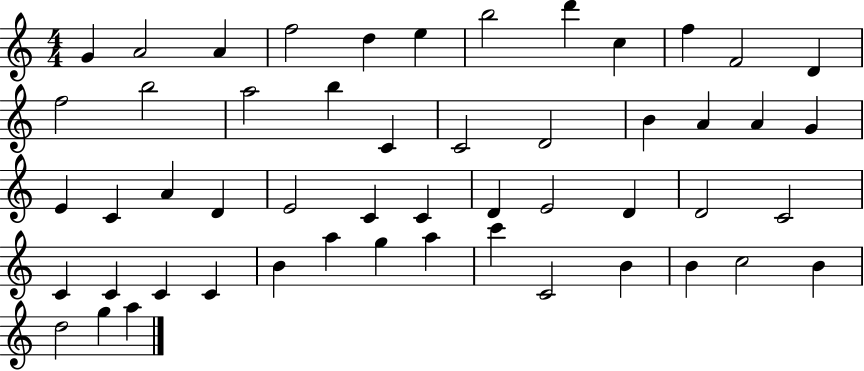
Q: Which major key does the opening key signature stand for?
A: C major